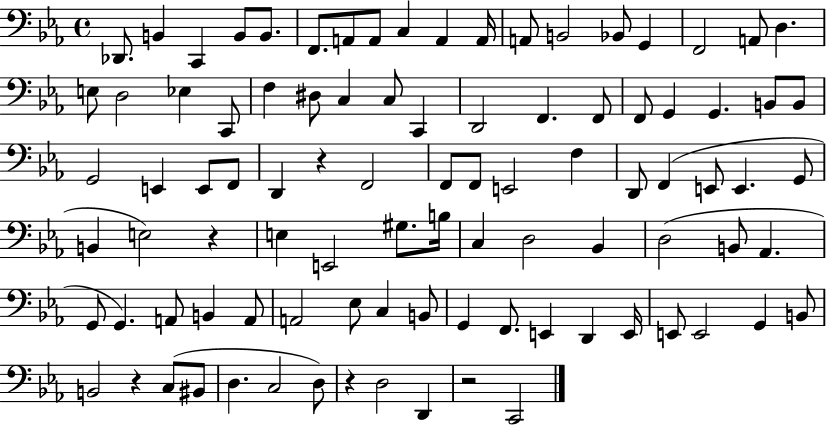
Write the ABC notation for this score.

X:1
T:
M:C
L:1/8
K:Eb clef=bass
_D,,3/2 =B,,2 C,,2 =B,, =B,,3/2 | F,,3/2 =A,, =A,, C,2 =A,,2 =A,,/2 | =A,, =B,,4 _B,, G,,2 | F,,4 =A,, D,3 |
=E, D,4 _E,2 C,, | F,2 ^D, C,2 C, C,,2 | D,,4 F,,3 F,, | F,, G,,2 G,,3 =B,, =B,, |
G,,4 =E,,2 =E,, F,, | D,,2 z2 F,,4 | F,, F,, =E,,4 F,2 | D,, (F,,2 =E,, =E,,3 G,, |
=B,,2 =E,4) z2 | =E,2 =E,,4 ^G,3/2 =B,/2 | C,2 D,4 B,,2 | (D,4 =B,, A,,3 |
G,, G,,3) =A,, =B,,2 =A,, | =A,,4 E, C,2 =B,, | G,,2 F,,3/2 =E,,2 D,,2 =E,,/2 | =E,, =E,,4 G,,2 =B,, |
=B,,4 z2 (C, ^B,, | D,3 C,4 D,) | z2 D,4 D,,2 | z4 C,,4 |]